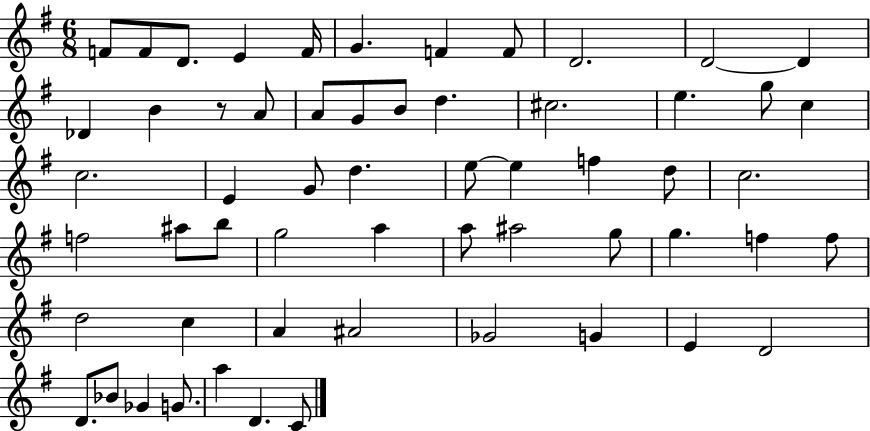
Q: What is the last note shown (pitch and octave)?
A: C4